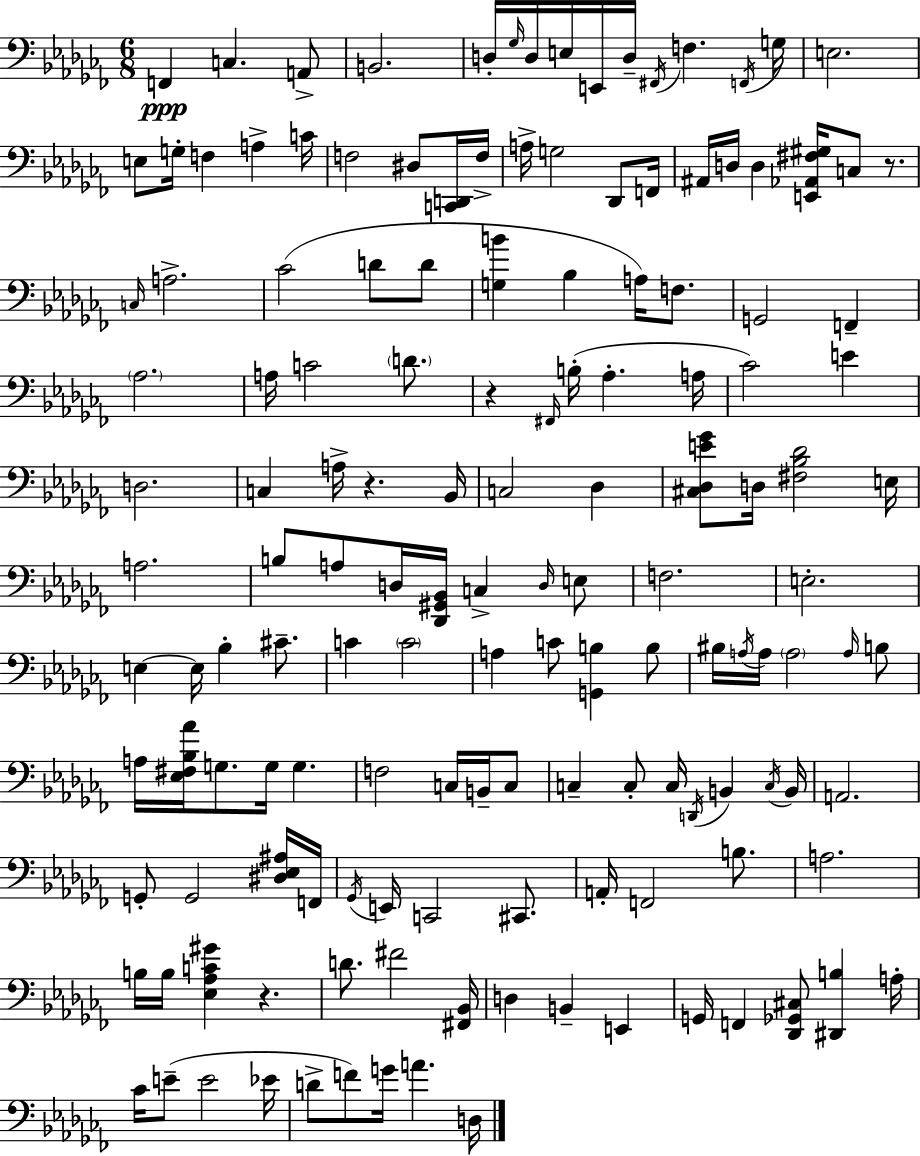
{
  \clef bass
  \numericTimeSignature
  \time 6/8
  \key aes \minor
  f,4\ppp c4. a,8-> | b,2. | d16-. \grace { ges16 } d16 e16 e,16 d16-- \acciaccatura { fis,16 } f4. \acciaccatura { f,16 } g16 | e2. | \break e8 g16-. f4 a4-> c'16 | f2 dis8 <c, d,>16 f16-> | a16-> g2 des,8 f,16 | ais,16 d16 d4 <e, aes, fis gis>16 c8 r8. | \break \grace { c16 } a2.-> | ces'2( d'8 d'8 | <g b'>4 bes4 a16) f8. | g,2 f,4-- | \break \parenthesize aes2. | a16 c'2 \parenthesize d'8. | r4 \grace { fis,16 }( b16-. aes4.-. a16 | ces'2) e'4 | \break d2. | c4 a16-> r4. bes,16 | c2 des4 | <cis des e' ges'>8 d16 <fis bes des'>2 e16 | \break a2. | b8 a8 d16 <des, gis, bes,>16 c4-> \grace { d16 } e8 | f2. | e2.-. | \break e4~ e16 bes4-. cis'8.-- | c'4 \parenthesize c'2 | a4 c'8 <g, b>4 b8 | bis16 \acciaccatura { a16 } a16 \parenthesize a2 \grace { a16 } b8 | \break a16 <ees fis bes aes'>16 g8. g16 g4. | f2 c16 b,16-- c8 | c4-- c8-. c16 \acciaccatura { d,16 } b,4 \acciaccatura { c16 } b,16 | a,2. | \break g,8-. g,2 <dis ees ais>16 f,16 | \acciaccatura { ges,16 } e,16 c,2 cis,8. | a,16-. f,2 b8. | a2. | \break b16 b16 <ees aes c' gis'>4 r4. | d'8. fis'2 <fis, bes,>16 | d4 b,4-- e,4 | g,16 f,4 <des, ges, cis>8 <dis, b>4 a16-. | \break ces'16 e'8--( e'2 ees'16 | d'8-> f'8) g'16 a'4. d16 | \bar "|."
}